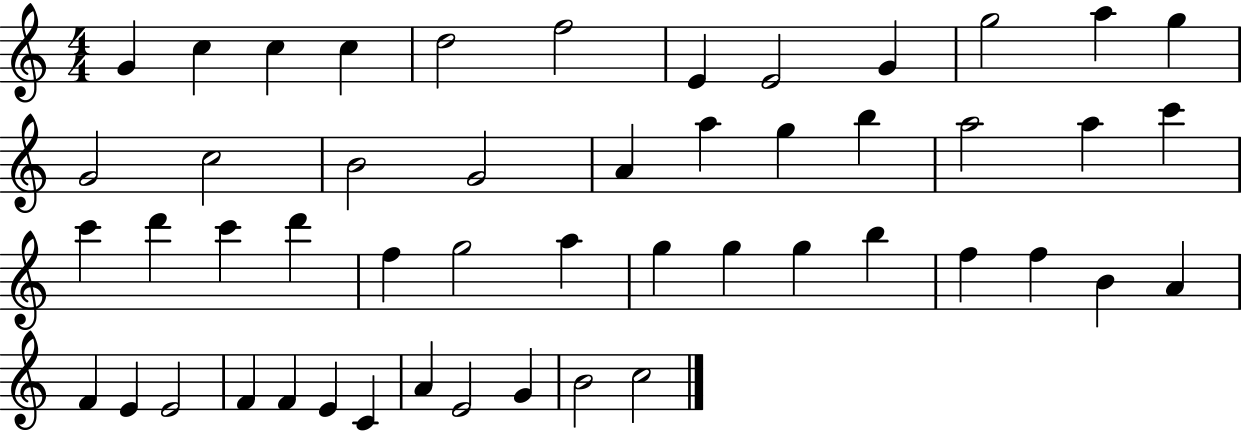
X:1
T:
M:4/4
L:1/8
K:C
G2 c2 c2 c2 | d4 f4 | E2 E4 G2 | g4 a2 g2 |
G4 c4 | B4 G4 | A2 a2 g2 b2 | a4 a2 c'2 |
c'2 d'2 c'2 d'2 | f2 g4 a2 | g2 g2 g2 b2 | f2 f2 B2 A2 |
F2 E2 E4 | F2 F2 E2 C2 | A2 E4 G2 | B4 c4 |]